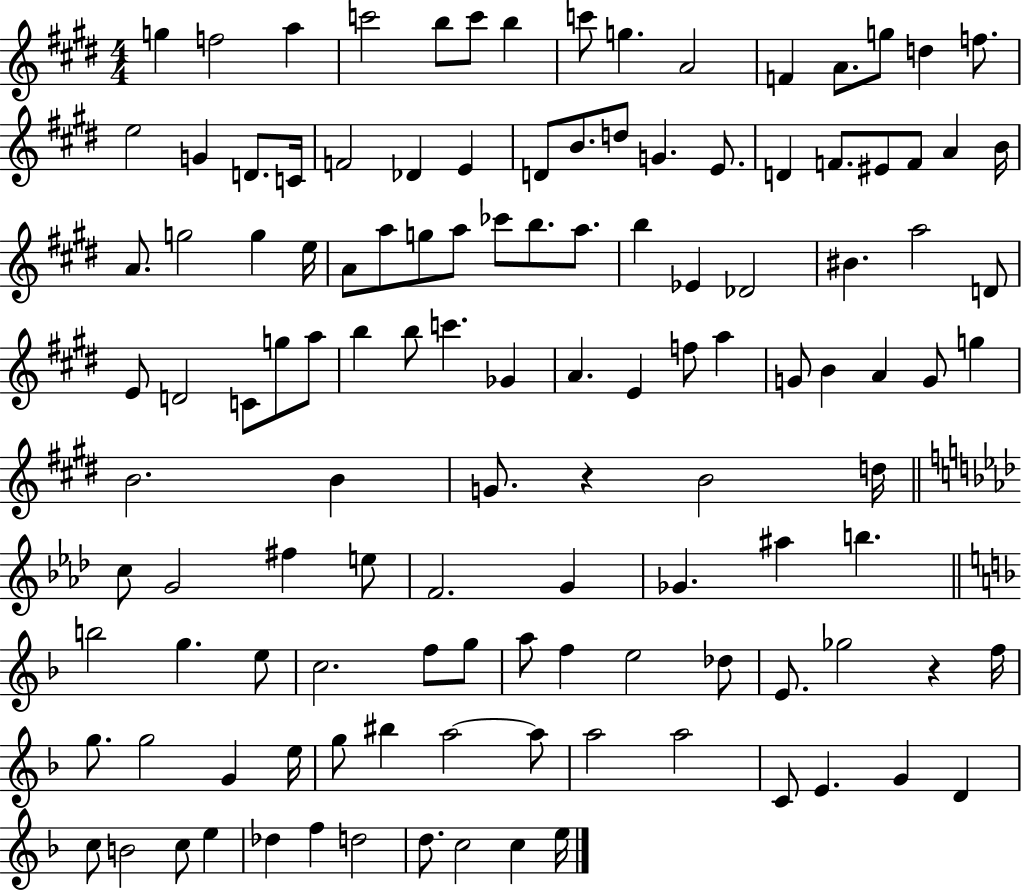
{
  \clef treble
  \numericTimeSignature
  \time 4/4
  \key e \major
  g''4 f''2 a''4 | c'''2 b''8 c'''8 b''4 | c'''8 g''4. a'2 | f'4 a'8. g''8 d''4 f''8. | \break e''2 g'4 d'8. c'16 | f'2 des'4 e'4 | d'8 b'8. d''8 g'4. e'8. | d'4 f'8. eis'8 f'8 a'4 b'16 | \break a'8. g''2 g''4 e''16 | a'8 a''8 g''8 a''8 ces'''8 b''8. a''8. | b''4 ees'4 des'2 | bis'4. a''2 d'8 | \break e'8 d'2 c'8 g''8 a''8 | b''4 b''8 c'''4. ges'4 | a'4. e'4 f''8 a''4 | g'8 b'4 a'4 g'8 g''4 | \break b'2. b'4 | g'8. r4 b'2 d''16 | \bar "||" \break \key f \minor c''8 g'2 fis''4 e''8 | f'2. g'4 | ges'4. ais''4 b''4. | \bar "||" \break \key f \major b''2 g''4. e''8 | c''2. f''8 g''8 | a''8 f''4 e''2 des''8 | e'8. ges''2 r4 f''16 | \break g''8. g''2 g'4 e''16 | g''8 bis''4 a''2~ a''8 | a''2 a''2 | c'8 e'4. g'4 d'4 | \break c''8 b'2 c''8 e''4 | des''4 f''4 d''2 | d''8. c''2 c''4 e''16 | \bar "|."
}